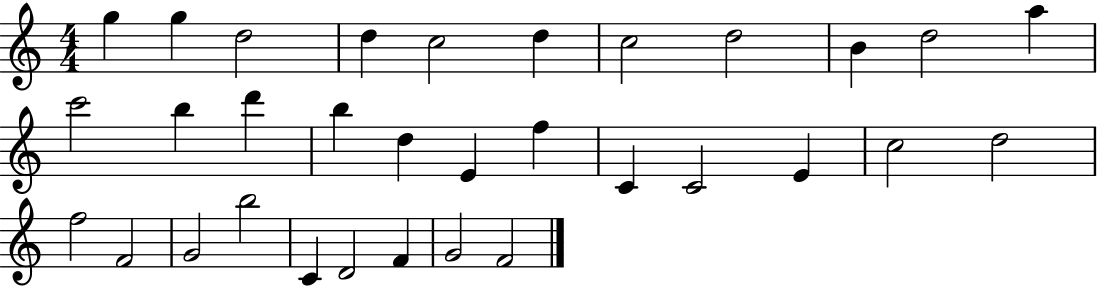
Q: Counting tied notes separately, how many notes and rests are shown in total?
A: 32